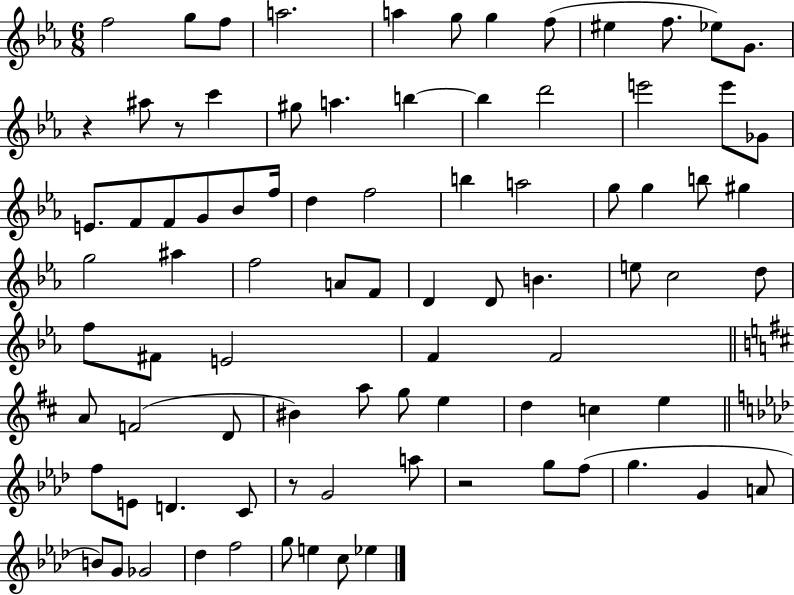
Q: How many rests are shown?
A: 4